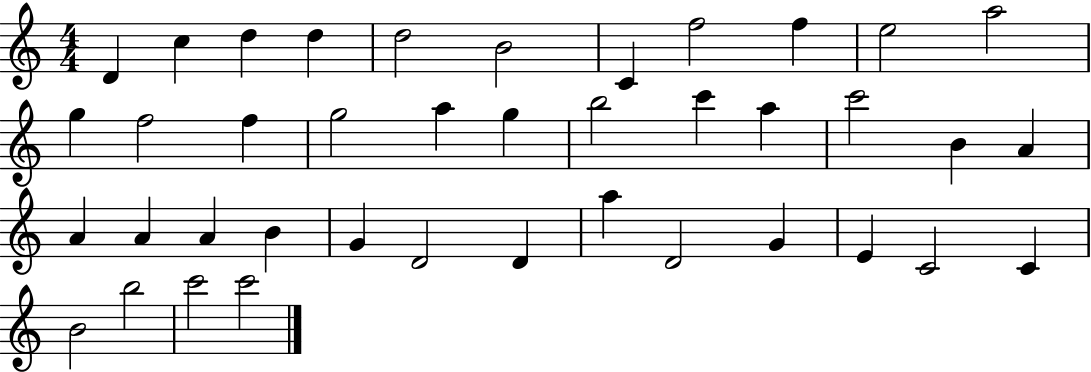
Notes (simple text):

D4/q C5/q D5/q D5/q D5/h B4/h C4/q F5/h F5/q E5/h A5/h G5/q F5/h F5/q G5/h A5/q G5/q B5/h C6/q A5/q C6/h B4/q A4/q A4/q A4/q A4/q B4/q G4/q D4/h D4/q A5/q D4/h G4/q E4/q C4/h C4/q B4/h B5/h C6/h C6/h